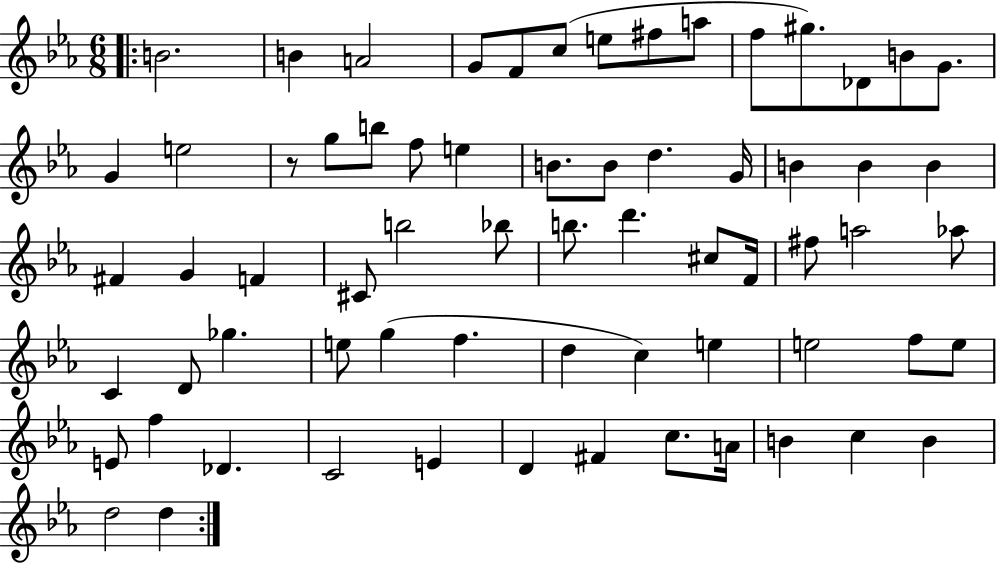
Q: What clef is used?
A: treble